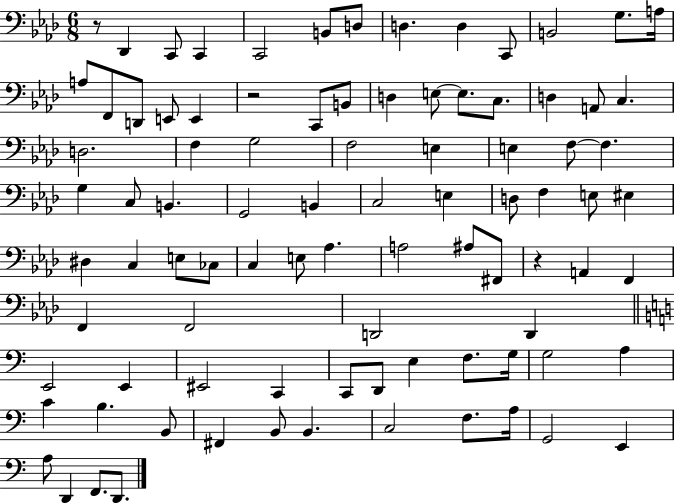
{
  \clef bass
  \numericTimeSignature
  \time 6/8
  \key aes \major
  r8 des,4 c,8 c,4 | c,2 b,8 d8 | d4. d4 c,8 | b,2 g8. a16 | \break a8 f,8 d,8 e,8 e,4 | r2 c,8 b,8 | d4 e8~ e8. c8. | d4 a,8 c4. | \break d2. | f4 g2 | f2 e4 | e4 f8~ f4. | \break g4 c8 b,4. | g,2 b,4 | c2 e4 | d8 f4 e8 eis4 | \break dis4 c4 e8 ces8 | c4 e8 aes4. | a2 ais8 fis,8 | r4 a,4 f,4 | \break f,4 f,2 | d,2 d,4 | \bar "||" \break \key a \minor e,2 e,4 | eis,2 c,4 | c,8 d,8 e4 f8. g16 | g2 a4 | \break c'4 b4. b,8 | fis,4 b,8 b,4. | c2 f8. a16 | g,2 e,4 | \break a8 d,4 f,8. d,8. | \bar "|."
}